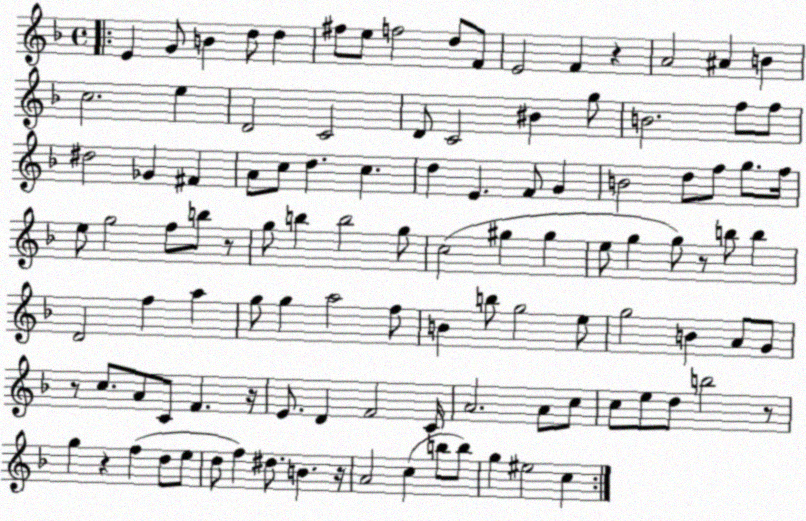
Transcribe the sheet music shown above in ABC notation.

X:1
T:
M:C
L:1/8
K:F
|: E2 G =B2 d d2 | ^f e =f4 d =F | E4 F2 z2 | A4 ^A2 =B2 |
c6 e2 | D4 C4 | D C4 ^B2 g | =B6 f f |
^d4 _G2 ^F2 | A c d3 c3 | d2 E3 F G2 | =B4 d f g3/2 f/2 |
e g4 f =b z | g =b2 =b4 g | (c4 ^g2 ^g2 | e g2 g) z =b =b2 |
D4 f2 a2 | g g2 a4 f | =B2 =b g4 e | g4 =B2 A G |
z c3/2 A C F3 z/2 | E3/2 D2 F4 C/2 | A6 A c | c e d =b4 z |
g2 z2 (f2 d e | d f2) ^d3/2 =B3 z/2 | A4 (c2 =b =b) | g2 ^e4 c2 :|